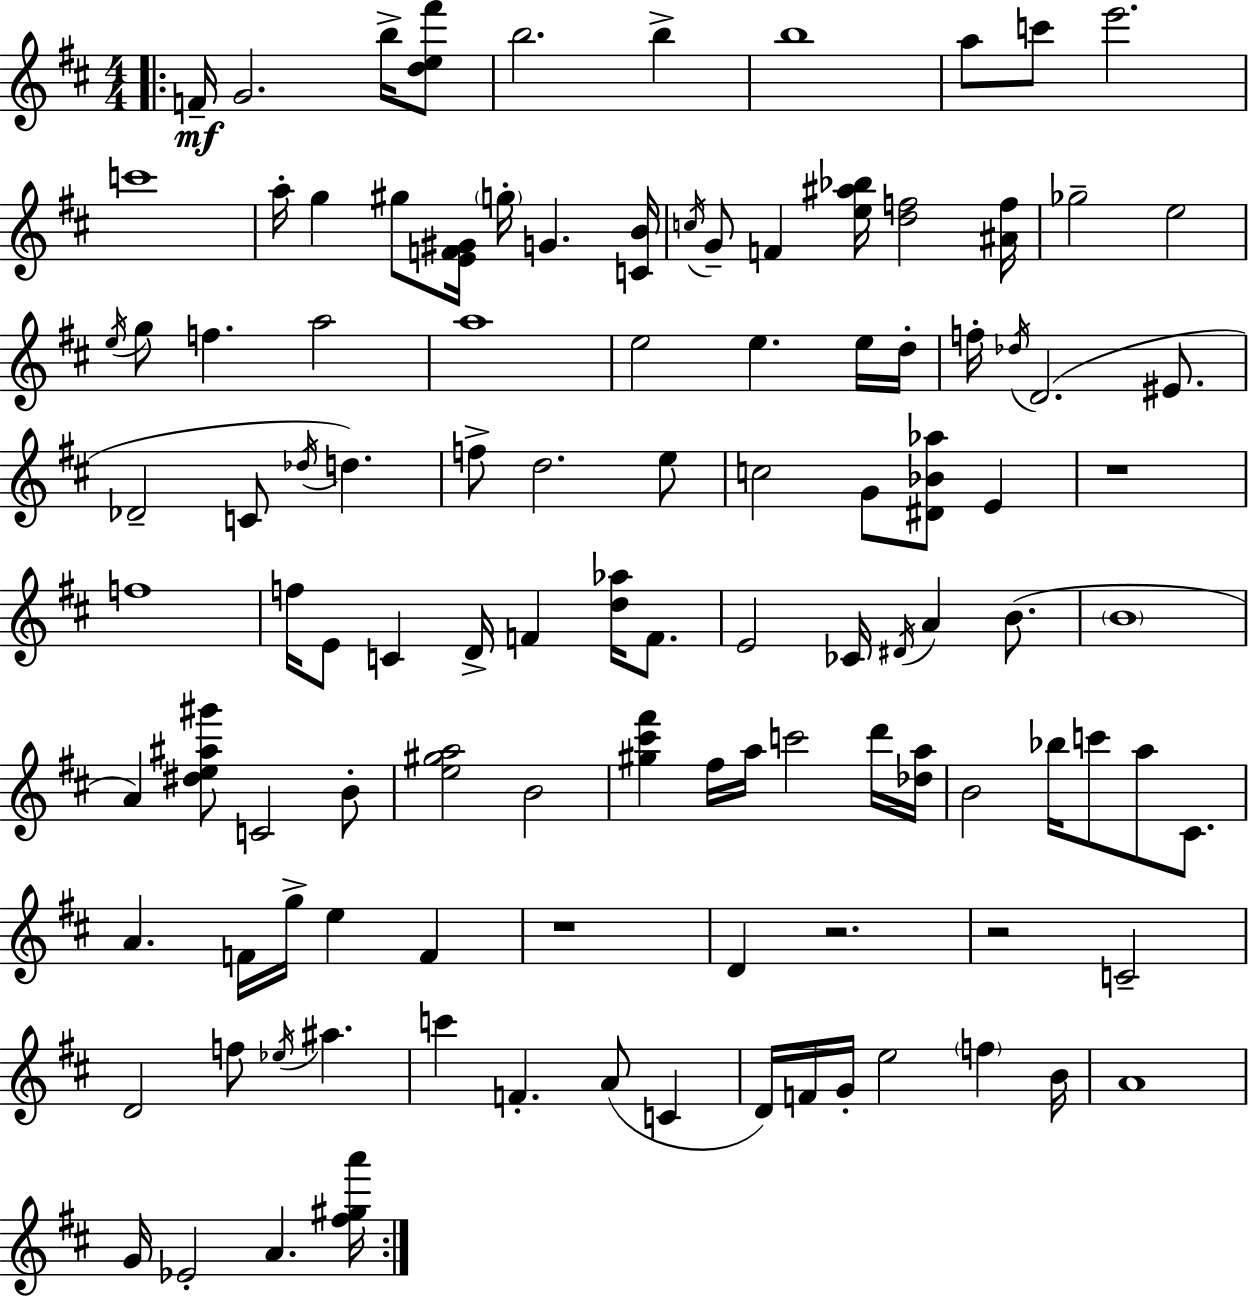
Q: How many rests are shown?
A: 4